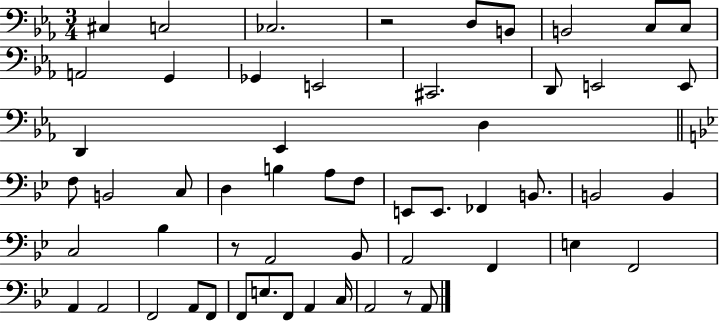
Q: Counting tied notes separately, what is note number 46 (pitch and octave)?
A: F2